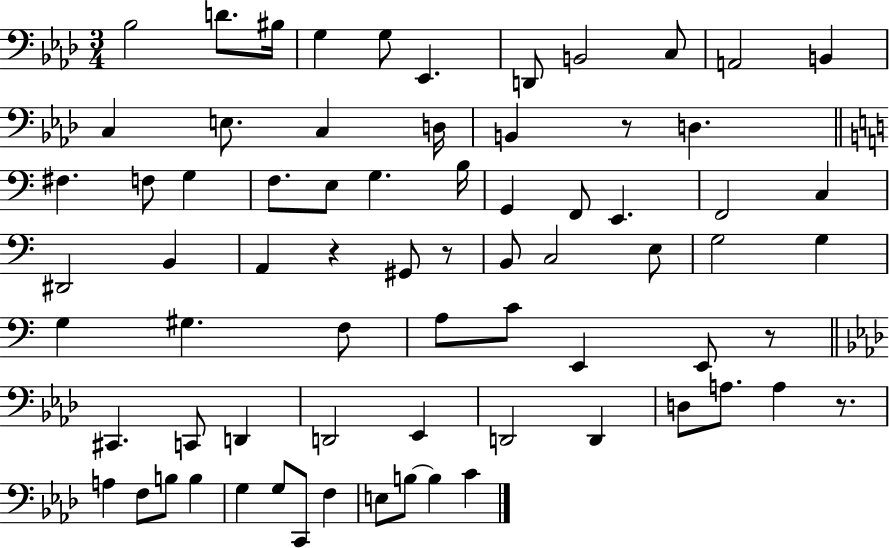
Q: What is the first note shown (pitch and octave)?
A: Bb3